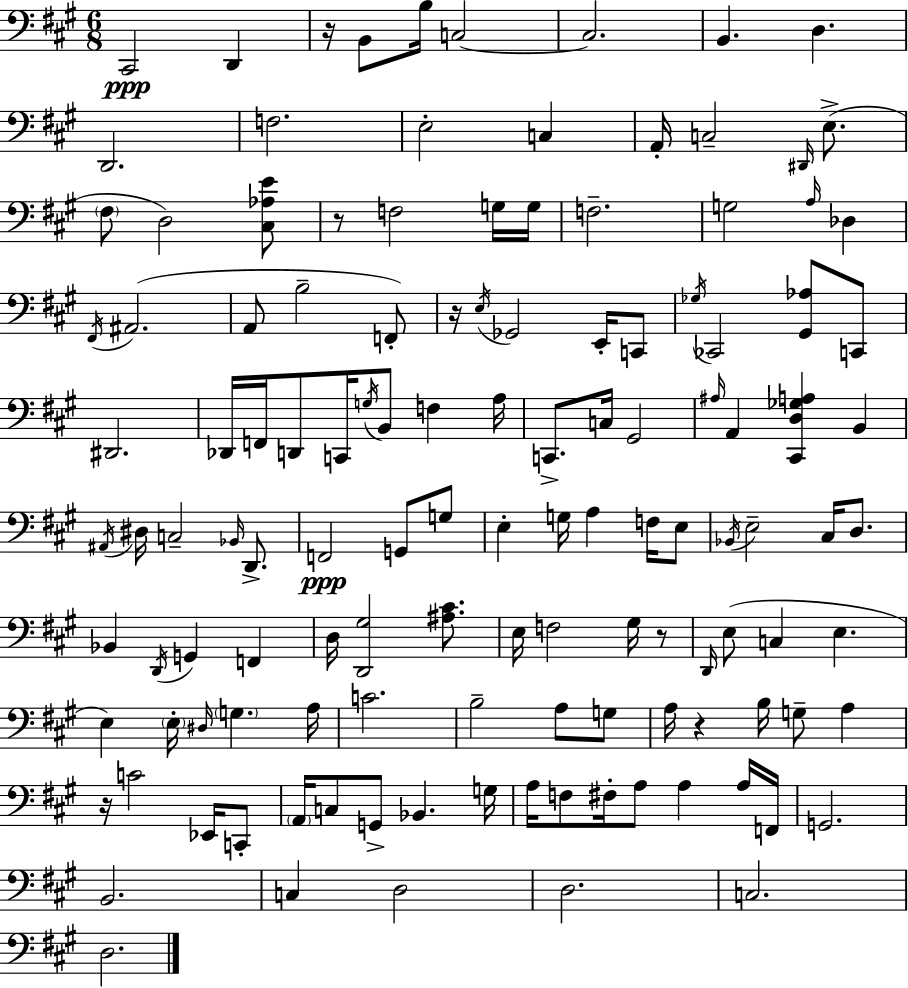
C#2/h D2/q R/s B2/e B3/s C3/h C3/h. B2/q. D3/q. D2/h. F3/h. E3/h C3/q A2/s C3/h {D#2/s} E3/e. F#3/e D3/h [C#3,Ab3,E4]/e R/e F3/h G3/s G3/s F3/h. G3/h {A3/s} Db3/q {F#2/s} A#2/h. A2/e B3/h F2/e R/s {E3/s} Gb2/h E2/s C2/e {Gb3/s} Cb2/h [G#2,Ab3]/e C2/e D#2/h. Db2/s F2/s D2/e C2/s {G3/s} B2/e F3/q A3/s C2/e. C3/s G#2/h {A#3/s} A2/q [C#2,D3,Gb3,A3]/q B2/q {A#2/s} D#3/s C3/h {Bb2/s} D2/e. F2/h G2/e G3/e E3/q G3/s A3/q F3/s E3/e {Bb2/s} E3/h C#3/s D3/e. Bb2/q {D2/s} G2/q F2/q D3/s [D2,G#3]/h [A#3,C#4]/e. E3/s F3/h G#3/s R/e {D2/s} E3/e C3/q E3/q. E3/q E3/s {D#3/s} G3/q. A3/s C4/h. B3/h A3/e G3/e A3/s R/q B3/s G3/e A3/q R/s C4/h Eb2/s C2/e A2/s C3/e G2/e Bb2/q. G3/s A3/s F3/e F#3/s A3/e A3/q A3/s F2/s G2/h. B2/h. C3/q D3/h D3/h. C3/h. D3/h.